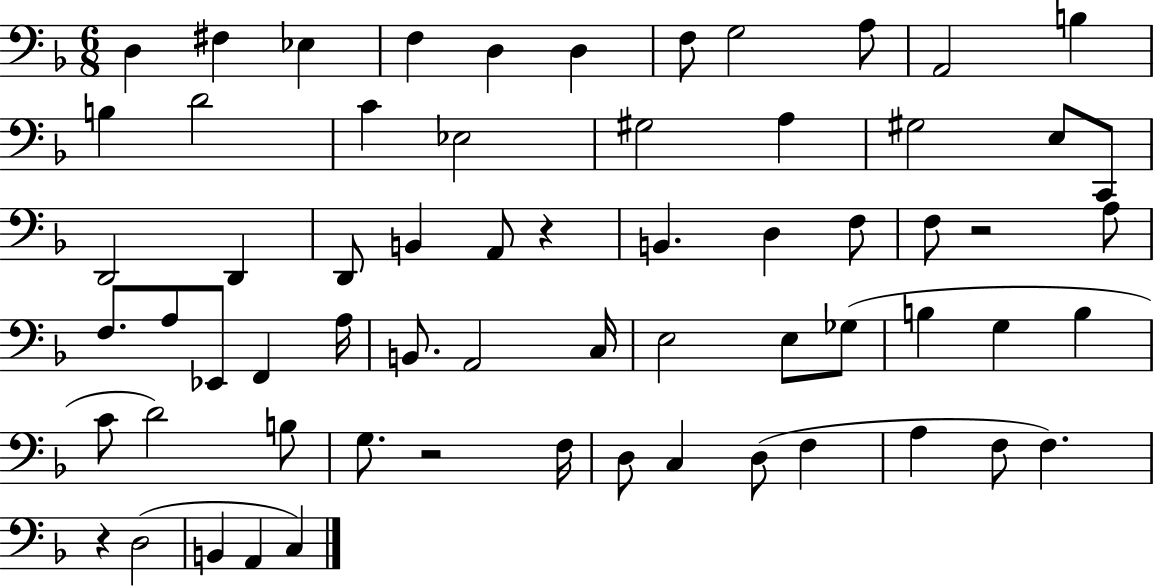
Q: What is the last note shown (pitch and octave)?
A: C3